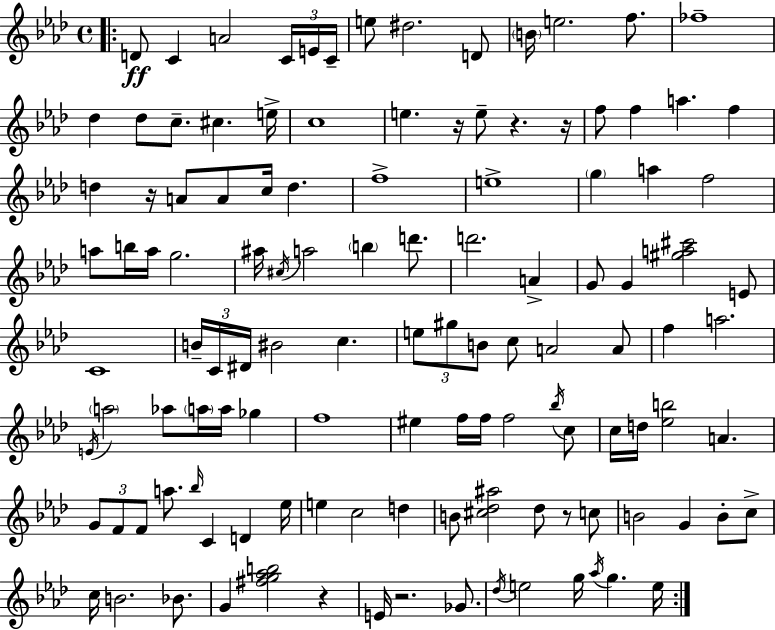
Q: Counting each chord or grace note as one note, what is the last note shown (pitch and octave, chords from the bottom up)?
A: E5